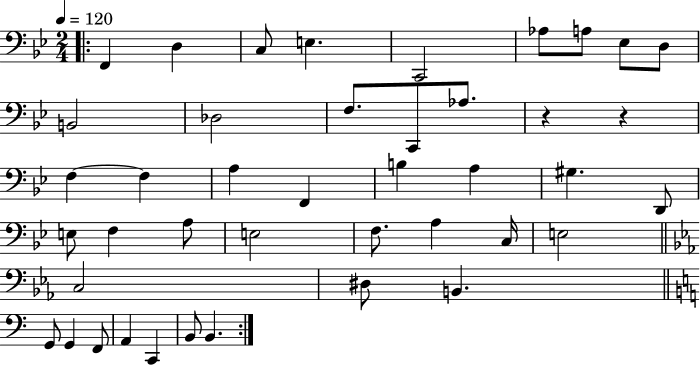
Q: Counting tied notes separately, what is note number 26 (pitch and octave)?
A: E3